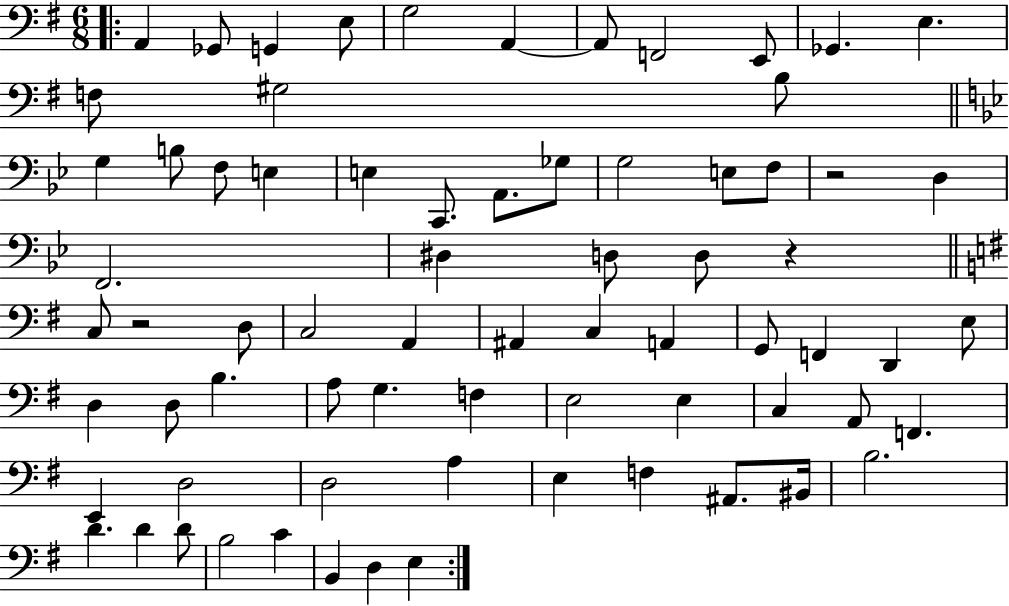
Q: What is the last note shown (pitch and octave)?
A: E3